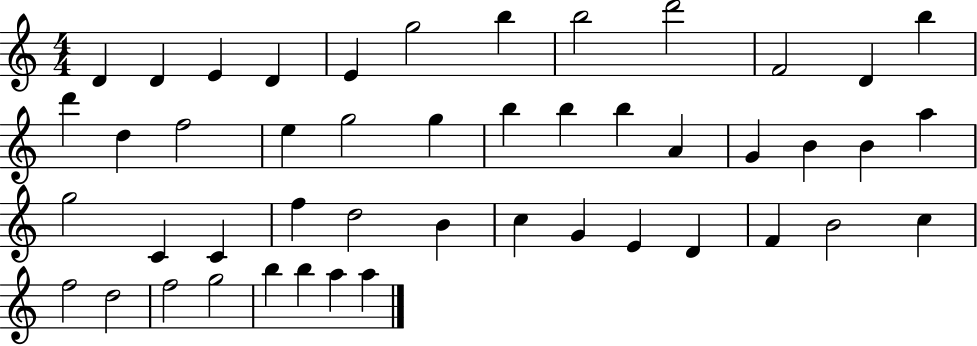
D4/q D4/q E4/q D4/q E4/q G5/h B5/q B5/h D6/h F4/h D4/q B5/q D6/q D5/q F5/h E5/q G5/h G5/q B5/q B5/q B5/q A4/q G4/q B4/q B4/q A5/q G5/h C4/q C4/q F5/q D5/h B4/q C5/q G4/q E4/q D4/q F4/q B4/h C5/q F5/h D5/h F5/h G5/h B5/q B5/q A5/q A5/q